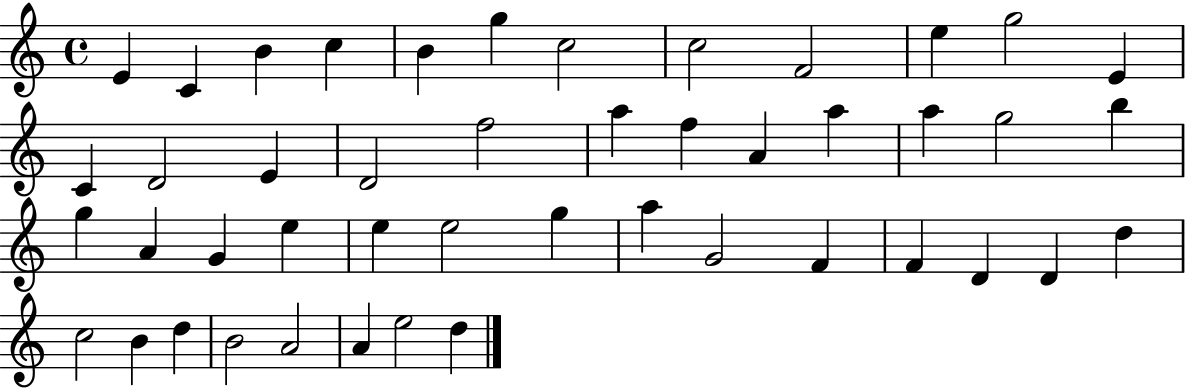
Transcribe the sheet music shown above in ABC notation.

X:1
T:
M:C
L:1/8
K:C
E2 C2 B2 c2 | B2 g2 c4 | c4 F4 | e2 g4 E2 |
C2 D4 E2 | D4 f4 | a2 f2 A2 a2 | a2 g4 b2 |
g2 A2 G2 e2 | e2 e4 g2 | a2 G4 F2 | F2 D2 D2 d2 |
c4 B2 d2 | B4 A4 | A2 e4 d2 |]